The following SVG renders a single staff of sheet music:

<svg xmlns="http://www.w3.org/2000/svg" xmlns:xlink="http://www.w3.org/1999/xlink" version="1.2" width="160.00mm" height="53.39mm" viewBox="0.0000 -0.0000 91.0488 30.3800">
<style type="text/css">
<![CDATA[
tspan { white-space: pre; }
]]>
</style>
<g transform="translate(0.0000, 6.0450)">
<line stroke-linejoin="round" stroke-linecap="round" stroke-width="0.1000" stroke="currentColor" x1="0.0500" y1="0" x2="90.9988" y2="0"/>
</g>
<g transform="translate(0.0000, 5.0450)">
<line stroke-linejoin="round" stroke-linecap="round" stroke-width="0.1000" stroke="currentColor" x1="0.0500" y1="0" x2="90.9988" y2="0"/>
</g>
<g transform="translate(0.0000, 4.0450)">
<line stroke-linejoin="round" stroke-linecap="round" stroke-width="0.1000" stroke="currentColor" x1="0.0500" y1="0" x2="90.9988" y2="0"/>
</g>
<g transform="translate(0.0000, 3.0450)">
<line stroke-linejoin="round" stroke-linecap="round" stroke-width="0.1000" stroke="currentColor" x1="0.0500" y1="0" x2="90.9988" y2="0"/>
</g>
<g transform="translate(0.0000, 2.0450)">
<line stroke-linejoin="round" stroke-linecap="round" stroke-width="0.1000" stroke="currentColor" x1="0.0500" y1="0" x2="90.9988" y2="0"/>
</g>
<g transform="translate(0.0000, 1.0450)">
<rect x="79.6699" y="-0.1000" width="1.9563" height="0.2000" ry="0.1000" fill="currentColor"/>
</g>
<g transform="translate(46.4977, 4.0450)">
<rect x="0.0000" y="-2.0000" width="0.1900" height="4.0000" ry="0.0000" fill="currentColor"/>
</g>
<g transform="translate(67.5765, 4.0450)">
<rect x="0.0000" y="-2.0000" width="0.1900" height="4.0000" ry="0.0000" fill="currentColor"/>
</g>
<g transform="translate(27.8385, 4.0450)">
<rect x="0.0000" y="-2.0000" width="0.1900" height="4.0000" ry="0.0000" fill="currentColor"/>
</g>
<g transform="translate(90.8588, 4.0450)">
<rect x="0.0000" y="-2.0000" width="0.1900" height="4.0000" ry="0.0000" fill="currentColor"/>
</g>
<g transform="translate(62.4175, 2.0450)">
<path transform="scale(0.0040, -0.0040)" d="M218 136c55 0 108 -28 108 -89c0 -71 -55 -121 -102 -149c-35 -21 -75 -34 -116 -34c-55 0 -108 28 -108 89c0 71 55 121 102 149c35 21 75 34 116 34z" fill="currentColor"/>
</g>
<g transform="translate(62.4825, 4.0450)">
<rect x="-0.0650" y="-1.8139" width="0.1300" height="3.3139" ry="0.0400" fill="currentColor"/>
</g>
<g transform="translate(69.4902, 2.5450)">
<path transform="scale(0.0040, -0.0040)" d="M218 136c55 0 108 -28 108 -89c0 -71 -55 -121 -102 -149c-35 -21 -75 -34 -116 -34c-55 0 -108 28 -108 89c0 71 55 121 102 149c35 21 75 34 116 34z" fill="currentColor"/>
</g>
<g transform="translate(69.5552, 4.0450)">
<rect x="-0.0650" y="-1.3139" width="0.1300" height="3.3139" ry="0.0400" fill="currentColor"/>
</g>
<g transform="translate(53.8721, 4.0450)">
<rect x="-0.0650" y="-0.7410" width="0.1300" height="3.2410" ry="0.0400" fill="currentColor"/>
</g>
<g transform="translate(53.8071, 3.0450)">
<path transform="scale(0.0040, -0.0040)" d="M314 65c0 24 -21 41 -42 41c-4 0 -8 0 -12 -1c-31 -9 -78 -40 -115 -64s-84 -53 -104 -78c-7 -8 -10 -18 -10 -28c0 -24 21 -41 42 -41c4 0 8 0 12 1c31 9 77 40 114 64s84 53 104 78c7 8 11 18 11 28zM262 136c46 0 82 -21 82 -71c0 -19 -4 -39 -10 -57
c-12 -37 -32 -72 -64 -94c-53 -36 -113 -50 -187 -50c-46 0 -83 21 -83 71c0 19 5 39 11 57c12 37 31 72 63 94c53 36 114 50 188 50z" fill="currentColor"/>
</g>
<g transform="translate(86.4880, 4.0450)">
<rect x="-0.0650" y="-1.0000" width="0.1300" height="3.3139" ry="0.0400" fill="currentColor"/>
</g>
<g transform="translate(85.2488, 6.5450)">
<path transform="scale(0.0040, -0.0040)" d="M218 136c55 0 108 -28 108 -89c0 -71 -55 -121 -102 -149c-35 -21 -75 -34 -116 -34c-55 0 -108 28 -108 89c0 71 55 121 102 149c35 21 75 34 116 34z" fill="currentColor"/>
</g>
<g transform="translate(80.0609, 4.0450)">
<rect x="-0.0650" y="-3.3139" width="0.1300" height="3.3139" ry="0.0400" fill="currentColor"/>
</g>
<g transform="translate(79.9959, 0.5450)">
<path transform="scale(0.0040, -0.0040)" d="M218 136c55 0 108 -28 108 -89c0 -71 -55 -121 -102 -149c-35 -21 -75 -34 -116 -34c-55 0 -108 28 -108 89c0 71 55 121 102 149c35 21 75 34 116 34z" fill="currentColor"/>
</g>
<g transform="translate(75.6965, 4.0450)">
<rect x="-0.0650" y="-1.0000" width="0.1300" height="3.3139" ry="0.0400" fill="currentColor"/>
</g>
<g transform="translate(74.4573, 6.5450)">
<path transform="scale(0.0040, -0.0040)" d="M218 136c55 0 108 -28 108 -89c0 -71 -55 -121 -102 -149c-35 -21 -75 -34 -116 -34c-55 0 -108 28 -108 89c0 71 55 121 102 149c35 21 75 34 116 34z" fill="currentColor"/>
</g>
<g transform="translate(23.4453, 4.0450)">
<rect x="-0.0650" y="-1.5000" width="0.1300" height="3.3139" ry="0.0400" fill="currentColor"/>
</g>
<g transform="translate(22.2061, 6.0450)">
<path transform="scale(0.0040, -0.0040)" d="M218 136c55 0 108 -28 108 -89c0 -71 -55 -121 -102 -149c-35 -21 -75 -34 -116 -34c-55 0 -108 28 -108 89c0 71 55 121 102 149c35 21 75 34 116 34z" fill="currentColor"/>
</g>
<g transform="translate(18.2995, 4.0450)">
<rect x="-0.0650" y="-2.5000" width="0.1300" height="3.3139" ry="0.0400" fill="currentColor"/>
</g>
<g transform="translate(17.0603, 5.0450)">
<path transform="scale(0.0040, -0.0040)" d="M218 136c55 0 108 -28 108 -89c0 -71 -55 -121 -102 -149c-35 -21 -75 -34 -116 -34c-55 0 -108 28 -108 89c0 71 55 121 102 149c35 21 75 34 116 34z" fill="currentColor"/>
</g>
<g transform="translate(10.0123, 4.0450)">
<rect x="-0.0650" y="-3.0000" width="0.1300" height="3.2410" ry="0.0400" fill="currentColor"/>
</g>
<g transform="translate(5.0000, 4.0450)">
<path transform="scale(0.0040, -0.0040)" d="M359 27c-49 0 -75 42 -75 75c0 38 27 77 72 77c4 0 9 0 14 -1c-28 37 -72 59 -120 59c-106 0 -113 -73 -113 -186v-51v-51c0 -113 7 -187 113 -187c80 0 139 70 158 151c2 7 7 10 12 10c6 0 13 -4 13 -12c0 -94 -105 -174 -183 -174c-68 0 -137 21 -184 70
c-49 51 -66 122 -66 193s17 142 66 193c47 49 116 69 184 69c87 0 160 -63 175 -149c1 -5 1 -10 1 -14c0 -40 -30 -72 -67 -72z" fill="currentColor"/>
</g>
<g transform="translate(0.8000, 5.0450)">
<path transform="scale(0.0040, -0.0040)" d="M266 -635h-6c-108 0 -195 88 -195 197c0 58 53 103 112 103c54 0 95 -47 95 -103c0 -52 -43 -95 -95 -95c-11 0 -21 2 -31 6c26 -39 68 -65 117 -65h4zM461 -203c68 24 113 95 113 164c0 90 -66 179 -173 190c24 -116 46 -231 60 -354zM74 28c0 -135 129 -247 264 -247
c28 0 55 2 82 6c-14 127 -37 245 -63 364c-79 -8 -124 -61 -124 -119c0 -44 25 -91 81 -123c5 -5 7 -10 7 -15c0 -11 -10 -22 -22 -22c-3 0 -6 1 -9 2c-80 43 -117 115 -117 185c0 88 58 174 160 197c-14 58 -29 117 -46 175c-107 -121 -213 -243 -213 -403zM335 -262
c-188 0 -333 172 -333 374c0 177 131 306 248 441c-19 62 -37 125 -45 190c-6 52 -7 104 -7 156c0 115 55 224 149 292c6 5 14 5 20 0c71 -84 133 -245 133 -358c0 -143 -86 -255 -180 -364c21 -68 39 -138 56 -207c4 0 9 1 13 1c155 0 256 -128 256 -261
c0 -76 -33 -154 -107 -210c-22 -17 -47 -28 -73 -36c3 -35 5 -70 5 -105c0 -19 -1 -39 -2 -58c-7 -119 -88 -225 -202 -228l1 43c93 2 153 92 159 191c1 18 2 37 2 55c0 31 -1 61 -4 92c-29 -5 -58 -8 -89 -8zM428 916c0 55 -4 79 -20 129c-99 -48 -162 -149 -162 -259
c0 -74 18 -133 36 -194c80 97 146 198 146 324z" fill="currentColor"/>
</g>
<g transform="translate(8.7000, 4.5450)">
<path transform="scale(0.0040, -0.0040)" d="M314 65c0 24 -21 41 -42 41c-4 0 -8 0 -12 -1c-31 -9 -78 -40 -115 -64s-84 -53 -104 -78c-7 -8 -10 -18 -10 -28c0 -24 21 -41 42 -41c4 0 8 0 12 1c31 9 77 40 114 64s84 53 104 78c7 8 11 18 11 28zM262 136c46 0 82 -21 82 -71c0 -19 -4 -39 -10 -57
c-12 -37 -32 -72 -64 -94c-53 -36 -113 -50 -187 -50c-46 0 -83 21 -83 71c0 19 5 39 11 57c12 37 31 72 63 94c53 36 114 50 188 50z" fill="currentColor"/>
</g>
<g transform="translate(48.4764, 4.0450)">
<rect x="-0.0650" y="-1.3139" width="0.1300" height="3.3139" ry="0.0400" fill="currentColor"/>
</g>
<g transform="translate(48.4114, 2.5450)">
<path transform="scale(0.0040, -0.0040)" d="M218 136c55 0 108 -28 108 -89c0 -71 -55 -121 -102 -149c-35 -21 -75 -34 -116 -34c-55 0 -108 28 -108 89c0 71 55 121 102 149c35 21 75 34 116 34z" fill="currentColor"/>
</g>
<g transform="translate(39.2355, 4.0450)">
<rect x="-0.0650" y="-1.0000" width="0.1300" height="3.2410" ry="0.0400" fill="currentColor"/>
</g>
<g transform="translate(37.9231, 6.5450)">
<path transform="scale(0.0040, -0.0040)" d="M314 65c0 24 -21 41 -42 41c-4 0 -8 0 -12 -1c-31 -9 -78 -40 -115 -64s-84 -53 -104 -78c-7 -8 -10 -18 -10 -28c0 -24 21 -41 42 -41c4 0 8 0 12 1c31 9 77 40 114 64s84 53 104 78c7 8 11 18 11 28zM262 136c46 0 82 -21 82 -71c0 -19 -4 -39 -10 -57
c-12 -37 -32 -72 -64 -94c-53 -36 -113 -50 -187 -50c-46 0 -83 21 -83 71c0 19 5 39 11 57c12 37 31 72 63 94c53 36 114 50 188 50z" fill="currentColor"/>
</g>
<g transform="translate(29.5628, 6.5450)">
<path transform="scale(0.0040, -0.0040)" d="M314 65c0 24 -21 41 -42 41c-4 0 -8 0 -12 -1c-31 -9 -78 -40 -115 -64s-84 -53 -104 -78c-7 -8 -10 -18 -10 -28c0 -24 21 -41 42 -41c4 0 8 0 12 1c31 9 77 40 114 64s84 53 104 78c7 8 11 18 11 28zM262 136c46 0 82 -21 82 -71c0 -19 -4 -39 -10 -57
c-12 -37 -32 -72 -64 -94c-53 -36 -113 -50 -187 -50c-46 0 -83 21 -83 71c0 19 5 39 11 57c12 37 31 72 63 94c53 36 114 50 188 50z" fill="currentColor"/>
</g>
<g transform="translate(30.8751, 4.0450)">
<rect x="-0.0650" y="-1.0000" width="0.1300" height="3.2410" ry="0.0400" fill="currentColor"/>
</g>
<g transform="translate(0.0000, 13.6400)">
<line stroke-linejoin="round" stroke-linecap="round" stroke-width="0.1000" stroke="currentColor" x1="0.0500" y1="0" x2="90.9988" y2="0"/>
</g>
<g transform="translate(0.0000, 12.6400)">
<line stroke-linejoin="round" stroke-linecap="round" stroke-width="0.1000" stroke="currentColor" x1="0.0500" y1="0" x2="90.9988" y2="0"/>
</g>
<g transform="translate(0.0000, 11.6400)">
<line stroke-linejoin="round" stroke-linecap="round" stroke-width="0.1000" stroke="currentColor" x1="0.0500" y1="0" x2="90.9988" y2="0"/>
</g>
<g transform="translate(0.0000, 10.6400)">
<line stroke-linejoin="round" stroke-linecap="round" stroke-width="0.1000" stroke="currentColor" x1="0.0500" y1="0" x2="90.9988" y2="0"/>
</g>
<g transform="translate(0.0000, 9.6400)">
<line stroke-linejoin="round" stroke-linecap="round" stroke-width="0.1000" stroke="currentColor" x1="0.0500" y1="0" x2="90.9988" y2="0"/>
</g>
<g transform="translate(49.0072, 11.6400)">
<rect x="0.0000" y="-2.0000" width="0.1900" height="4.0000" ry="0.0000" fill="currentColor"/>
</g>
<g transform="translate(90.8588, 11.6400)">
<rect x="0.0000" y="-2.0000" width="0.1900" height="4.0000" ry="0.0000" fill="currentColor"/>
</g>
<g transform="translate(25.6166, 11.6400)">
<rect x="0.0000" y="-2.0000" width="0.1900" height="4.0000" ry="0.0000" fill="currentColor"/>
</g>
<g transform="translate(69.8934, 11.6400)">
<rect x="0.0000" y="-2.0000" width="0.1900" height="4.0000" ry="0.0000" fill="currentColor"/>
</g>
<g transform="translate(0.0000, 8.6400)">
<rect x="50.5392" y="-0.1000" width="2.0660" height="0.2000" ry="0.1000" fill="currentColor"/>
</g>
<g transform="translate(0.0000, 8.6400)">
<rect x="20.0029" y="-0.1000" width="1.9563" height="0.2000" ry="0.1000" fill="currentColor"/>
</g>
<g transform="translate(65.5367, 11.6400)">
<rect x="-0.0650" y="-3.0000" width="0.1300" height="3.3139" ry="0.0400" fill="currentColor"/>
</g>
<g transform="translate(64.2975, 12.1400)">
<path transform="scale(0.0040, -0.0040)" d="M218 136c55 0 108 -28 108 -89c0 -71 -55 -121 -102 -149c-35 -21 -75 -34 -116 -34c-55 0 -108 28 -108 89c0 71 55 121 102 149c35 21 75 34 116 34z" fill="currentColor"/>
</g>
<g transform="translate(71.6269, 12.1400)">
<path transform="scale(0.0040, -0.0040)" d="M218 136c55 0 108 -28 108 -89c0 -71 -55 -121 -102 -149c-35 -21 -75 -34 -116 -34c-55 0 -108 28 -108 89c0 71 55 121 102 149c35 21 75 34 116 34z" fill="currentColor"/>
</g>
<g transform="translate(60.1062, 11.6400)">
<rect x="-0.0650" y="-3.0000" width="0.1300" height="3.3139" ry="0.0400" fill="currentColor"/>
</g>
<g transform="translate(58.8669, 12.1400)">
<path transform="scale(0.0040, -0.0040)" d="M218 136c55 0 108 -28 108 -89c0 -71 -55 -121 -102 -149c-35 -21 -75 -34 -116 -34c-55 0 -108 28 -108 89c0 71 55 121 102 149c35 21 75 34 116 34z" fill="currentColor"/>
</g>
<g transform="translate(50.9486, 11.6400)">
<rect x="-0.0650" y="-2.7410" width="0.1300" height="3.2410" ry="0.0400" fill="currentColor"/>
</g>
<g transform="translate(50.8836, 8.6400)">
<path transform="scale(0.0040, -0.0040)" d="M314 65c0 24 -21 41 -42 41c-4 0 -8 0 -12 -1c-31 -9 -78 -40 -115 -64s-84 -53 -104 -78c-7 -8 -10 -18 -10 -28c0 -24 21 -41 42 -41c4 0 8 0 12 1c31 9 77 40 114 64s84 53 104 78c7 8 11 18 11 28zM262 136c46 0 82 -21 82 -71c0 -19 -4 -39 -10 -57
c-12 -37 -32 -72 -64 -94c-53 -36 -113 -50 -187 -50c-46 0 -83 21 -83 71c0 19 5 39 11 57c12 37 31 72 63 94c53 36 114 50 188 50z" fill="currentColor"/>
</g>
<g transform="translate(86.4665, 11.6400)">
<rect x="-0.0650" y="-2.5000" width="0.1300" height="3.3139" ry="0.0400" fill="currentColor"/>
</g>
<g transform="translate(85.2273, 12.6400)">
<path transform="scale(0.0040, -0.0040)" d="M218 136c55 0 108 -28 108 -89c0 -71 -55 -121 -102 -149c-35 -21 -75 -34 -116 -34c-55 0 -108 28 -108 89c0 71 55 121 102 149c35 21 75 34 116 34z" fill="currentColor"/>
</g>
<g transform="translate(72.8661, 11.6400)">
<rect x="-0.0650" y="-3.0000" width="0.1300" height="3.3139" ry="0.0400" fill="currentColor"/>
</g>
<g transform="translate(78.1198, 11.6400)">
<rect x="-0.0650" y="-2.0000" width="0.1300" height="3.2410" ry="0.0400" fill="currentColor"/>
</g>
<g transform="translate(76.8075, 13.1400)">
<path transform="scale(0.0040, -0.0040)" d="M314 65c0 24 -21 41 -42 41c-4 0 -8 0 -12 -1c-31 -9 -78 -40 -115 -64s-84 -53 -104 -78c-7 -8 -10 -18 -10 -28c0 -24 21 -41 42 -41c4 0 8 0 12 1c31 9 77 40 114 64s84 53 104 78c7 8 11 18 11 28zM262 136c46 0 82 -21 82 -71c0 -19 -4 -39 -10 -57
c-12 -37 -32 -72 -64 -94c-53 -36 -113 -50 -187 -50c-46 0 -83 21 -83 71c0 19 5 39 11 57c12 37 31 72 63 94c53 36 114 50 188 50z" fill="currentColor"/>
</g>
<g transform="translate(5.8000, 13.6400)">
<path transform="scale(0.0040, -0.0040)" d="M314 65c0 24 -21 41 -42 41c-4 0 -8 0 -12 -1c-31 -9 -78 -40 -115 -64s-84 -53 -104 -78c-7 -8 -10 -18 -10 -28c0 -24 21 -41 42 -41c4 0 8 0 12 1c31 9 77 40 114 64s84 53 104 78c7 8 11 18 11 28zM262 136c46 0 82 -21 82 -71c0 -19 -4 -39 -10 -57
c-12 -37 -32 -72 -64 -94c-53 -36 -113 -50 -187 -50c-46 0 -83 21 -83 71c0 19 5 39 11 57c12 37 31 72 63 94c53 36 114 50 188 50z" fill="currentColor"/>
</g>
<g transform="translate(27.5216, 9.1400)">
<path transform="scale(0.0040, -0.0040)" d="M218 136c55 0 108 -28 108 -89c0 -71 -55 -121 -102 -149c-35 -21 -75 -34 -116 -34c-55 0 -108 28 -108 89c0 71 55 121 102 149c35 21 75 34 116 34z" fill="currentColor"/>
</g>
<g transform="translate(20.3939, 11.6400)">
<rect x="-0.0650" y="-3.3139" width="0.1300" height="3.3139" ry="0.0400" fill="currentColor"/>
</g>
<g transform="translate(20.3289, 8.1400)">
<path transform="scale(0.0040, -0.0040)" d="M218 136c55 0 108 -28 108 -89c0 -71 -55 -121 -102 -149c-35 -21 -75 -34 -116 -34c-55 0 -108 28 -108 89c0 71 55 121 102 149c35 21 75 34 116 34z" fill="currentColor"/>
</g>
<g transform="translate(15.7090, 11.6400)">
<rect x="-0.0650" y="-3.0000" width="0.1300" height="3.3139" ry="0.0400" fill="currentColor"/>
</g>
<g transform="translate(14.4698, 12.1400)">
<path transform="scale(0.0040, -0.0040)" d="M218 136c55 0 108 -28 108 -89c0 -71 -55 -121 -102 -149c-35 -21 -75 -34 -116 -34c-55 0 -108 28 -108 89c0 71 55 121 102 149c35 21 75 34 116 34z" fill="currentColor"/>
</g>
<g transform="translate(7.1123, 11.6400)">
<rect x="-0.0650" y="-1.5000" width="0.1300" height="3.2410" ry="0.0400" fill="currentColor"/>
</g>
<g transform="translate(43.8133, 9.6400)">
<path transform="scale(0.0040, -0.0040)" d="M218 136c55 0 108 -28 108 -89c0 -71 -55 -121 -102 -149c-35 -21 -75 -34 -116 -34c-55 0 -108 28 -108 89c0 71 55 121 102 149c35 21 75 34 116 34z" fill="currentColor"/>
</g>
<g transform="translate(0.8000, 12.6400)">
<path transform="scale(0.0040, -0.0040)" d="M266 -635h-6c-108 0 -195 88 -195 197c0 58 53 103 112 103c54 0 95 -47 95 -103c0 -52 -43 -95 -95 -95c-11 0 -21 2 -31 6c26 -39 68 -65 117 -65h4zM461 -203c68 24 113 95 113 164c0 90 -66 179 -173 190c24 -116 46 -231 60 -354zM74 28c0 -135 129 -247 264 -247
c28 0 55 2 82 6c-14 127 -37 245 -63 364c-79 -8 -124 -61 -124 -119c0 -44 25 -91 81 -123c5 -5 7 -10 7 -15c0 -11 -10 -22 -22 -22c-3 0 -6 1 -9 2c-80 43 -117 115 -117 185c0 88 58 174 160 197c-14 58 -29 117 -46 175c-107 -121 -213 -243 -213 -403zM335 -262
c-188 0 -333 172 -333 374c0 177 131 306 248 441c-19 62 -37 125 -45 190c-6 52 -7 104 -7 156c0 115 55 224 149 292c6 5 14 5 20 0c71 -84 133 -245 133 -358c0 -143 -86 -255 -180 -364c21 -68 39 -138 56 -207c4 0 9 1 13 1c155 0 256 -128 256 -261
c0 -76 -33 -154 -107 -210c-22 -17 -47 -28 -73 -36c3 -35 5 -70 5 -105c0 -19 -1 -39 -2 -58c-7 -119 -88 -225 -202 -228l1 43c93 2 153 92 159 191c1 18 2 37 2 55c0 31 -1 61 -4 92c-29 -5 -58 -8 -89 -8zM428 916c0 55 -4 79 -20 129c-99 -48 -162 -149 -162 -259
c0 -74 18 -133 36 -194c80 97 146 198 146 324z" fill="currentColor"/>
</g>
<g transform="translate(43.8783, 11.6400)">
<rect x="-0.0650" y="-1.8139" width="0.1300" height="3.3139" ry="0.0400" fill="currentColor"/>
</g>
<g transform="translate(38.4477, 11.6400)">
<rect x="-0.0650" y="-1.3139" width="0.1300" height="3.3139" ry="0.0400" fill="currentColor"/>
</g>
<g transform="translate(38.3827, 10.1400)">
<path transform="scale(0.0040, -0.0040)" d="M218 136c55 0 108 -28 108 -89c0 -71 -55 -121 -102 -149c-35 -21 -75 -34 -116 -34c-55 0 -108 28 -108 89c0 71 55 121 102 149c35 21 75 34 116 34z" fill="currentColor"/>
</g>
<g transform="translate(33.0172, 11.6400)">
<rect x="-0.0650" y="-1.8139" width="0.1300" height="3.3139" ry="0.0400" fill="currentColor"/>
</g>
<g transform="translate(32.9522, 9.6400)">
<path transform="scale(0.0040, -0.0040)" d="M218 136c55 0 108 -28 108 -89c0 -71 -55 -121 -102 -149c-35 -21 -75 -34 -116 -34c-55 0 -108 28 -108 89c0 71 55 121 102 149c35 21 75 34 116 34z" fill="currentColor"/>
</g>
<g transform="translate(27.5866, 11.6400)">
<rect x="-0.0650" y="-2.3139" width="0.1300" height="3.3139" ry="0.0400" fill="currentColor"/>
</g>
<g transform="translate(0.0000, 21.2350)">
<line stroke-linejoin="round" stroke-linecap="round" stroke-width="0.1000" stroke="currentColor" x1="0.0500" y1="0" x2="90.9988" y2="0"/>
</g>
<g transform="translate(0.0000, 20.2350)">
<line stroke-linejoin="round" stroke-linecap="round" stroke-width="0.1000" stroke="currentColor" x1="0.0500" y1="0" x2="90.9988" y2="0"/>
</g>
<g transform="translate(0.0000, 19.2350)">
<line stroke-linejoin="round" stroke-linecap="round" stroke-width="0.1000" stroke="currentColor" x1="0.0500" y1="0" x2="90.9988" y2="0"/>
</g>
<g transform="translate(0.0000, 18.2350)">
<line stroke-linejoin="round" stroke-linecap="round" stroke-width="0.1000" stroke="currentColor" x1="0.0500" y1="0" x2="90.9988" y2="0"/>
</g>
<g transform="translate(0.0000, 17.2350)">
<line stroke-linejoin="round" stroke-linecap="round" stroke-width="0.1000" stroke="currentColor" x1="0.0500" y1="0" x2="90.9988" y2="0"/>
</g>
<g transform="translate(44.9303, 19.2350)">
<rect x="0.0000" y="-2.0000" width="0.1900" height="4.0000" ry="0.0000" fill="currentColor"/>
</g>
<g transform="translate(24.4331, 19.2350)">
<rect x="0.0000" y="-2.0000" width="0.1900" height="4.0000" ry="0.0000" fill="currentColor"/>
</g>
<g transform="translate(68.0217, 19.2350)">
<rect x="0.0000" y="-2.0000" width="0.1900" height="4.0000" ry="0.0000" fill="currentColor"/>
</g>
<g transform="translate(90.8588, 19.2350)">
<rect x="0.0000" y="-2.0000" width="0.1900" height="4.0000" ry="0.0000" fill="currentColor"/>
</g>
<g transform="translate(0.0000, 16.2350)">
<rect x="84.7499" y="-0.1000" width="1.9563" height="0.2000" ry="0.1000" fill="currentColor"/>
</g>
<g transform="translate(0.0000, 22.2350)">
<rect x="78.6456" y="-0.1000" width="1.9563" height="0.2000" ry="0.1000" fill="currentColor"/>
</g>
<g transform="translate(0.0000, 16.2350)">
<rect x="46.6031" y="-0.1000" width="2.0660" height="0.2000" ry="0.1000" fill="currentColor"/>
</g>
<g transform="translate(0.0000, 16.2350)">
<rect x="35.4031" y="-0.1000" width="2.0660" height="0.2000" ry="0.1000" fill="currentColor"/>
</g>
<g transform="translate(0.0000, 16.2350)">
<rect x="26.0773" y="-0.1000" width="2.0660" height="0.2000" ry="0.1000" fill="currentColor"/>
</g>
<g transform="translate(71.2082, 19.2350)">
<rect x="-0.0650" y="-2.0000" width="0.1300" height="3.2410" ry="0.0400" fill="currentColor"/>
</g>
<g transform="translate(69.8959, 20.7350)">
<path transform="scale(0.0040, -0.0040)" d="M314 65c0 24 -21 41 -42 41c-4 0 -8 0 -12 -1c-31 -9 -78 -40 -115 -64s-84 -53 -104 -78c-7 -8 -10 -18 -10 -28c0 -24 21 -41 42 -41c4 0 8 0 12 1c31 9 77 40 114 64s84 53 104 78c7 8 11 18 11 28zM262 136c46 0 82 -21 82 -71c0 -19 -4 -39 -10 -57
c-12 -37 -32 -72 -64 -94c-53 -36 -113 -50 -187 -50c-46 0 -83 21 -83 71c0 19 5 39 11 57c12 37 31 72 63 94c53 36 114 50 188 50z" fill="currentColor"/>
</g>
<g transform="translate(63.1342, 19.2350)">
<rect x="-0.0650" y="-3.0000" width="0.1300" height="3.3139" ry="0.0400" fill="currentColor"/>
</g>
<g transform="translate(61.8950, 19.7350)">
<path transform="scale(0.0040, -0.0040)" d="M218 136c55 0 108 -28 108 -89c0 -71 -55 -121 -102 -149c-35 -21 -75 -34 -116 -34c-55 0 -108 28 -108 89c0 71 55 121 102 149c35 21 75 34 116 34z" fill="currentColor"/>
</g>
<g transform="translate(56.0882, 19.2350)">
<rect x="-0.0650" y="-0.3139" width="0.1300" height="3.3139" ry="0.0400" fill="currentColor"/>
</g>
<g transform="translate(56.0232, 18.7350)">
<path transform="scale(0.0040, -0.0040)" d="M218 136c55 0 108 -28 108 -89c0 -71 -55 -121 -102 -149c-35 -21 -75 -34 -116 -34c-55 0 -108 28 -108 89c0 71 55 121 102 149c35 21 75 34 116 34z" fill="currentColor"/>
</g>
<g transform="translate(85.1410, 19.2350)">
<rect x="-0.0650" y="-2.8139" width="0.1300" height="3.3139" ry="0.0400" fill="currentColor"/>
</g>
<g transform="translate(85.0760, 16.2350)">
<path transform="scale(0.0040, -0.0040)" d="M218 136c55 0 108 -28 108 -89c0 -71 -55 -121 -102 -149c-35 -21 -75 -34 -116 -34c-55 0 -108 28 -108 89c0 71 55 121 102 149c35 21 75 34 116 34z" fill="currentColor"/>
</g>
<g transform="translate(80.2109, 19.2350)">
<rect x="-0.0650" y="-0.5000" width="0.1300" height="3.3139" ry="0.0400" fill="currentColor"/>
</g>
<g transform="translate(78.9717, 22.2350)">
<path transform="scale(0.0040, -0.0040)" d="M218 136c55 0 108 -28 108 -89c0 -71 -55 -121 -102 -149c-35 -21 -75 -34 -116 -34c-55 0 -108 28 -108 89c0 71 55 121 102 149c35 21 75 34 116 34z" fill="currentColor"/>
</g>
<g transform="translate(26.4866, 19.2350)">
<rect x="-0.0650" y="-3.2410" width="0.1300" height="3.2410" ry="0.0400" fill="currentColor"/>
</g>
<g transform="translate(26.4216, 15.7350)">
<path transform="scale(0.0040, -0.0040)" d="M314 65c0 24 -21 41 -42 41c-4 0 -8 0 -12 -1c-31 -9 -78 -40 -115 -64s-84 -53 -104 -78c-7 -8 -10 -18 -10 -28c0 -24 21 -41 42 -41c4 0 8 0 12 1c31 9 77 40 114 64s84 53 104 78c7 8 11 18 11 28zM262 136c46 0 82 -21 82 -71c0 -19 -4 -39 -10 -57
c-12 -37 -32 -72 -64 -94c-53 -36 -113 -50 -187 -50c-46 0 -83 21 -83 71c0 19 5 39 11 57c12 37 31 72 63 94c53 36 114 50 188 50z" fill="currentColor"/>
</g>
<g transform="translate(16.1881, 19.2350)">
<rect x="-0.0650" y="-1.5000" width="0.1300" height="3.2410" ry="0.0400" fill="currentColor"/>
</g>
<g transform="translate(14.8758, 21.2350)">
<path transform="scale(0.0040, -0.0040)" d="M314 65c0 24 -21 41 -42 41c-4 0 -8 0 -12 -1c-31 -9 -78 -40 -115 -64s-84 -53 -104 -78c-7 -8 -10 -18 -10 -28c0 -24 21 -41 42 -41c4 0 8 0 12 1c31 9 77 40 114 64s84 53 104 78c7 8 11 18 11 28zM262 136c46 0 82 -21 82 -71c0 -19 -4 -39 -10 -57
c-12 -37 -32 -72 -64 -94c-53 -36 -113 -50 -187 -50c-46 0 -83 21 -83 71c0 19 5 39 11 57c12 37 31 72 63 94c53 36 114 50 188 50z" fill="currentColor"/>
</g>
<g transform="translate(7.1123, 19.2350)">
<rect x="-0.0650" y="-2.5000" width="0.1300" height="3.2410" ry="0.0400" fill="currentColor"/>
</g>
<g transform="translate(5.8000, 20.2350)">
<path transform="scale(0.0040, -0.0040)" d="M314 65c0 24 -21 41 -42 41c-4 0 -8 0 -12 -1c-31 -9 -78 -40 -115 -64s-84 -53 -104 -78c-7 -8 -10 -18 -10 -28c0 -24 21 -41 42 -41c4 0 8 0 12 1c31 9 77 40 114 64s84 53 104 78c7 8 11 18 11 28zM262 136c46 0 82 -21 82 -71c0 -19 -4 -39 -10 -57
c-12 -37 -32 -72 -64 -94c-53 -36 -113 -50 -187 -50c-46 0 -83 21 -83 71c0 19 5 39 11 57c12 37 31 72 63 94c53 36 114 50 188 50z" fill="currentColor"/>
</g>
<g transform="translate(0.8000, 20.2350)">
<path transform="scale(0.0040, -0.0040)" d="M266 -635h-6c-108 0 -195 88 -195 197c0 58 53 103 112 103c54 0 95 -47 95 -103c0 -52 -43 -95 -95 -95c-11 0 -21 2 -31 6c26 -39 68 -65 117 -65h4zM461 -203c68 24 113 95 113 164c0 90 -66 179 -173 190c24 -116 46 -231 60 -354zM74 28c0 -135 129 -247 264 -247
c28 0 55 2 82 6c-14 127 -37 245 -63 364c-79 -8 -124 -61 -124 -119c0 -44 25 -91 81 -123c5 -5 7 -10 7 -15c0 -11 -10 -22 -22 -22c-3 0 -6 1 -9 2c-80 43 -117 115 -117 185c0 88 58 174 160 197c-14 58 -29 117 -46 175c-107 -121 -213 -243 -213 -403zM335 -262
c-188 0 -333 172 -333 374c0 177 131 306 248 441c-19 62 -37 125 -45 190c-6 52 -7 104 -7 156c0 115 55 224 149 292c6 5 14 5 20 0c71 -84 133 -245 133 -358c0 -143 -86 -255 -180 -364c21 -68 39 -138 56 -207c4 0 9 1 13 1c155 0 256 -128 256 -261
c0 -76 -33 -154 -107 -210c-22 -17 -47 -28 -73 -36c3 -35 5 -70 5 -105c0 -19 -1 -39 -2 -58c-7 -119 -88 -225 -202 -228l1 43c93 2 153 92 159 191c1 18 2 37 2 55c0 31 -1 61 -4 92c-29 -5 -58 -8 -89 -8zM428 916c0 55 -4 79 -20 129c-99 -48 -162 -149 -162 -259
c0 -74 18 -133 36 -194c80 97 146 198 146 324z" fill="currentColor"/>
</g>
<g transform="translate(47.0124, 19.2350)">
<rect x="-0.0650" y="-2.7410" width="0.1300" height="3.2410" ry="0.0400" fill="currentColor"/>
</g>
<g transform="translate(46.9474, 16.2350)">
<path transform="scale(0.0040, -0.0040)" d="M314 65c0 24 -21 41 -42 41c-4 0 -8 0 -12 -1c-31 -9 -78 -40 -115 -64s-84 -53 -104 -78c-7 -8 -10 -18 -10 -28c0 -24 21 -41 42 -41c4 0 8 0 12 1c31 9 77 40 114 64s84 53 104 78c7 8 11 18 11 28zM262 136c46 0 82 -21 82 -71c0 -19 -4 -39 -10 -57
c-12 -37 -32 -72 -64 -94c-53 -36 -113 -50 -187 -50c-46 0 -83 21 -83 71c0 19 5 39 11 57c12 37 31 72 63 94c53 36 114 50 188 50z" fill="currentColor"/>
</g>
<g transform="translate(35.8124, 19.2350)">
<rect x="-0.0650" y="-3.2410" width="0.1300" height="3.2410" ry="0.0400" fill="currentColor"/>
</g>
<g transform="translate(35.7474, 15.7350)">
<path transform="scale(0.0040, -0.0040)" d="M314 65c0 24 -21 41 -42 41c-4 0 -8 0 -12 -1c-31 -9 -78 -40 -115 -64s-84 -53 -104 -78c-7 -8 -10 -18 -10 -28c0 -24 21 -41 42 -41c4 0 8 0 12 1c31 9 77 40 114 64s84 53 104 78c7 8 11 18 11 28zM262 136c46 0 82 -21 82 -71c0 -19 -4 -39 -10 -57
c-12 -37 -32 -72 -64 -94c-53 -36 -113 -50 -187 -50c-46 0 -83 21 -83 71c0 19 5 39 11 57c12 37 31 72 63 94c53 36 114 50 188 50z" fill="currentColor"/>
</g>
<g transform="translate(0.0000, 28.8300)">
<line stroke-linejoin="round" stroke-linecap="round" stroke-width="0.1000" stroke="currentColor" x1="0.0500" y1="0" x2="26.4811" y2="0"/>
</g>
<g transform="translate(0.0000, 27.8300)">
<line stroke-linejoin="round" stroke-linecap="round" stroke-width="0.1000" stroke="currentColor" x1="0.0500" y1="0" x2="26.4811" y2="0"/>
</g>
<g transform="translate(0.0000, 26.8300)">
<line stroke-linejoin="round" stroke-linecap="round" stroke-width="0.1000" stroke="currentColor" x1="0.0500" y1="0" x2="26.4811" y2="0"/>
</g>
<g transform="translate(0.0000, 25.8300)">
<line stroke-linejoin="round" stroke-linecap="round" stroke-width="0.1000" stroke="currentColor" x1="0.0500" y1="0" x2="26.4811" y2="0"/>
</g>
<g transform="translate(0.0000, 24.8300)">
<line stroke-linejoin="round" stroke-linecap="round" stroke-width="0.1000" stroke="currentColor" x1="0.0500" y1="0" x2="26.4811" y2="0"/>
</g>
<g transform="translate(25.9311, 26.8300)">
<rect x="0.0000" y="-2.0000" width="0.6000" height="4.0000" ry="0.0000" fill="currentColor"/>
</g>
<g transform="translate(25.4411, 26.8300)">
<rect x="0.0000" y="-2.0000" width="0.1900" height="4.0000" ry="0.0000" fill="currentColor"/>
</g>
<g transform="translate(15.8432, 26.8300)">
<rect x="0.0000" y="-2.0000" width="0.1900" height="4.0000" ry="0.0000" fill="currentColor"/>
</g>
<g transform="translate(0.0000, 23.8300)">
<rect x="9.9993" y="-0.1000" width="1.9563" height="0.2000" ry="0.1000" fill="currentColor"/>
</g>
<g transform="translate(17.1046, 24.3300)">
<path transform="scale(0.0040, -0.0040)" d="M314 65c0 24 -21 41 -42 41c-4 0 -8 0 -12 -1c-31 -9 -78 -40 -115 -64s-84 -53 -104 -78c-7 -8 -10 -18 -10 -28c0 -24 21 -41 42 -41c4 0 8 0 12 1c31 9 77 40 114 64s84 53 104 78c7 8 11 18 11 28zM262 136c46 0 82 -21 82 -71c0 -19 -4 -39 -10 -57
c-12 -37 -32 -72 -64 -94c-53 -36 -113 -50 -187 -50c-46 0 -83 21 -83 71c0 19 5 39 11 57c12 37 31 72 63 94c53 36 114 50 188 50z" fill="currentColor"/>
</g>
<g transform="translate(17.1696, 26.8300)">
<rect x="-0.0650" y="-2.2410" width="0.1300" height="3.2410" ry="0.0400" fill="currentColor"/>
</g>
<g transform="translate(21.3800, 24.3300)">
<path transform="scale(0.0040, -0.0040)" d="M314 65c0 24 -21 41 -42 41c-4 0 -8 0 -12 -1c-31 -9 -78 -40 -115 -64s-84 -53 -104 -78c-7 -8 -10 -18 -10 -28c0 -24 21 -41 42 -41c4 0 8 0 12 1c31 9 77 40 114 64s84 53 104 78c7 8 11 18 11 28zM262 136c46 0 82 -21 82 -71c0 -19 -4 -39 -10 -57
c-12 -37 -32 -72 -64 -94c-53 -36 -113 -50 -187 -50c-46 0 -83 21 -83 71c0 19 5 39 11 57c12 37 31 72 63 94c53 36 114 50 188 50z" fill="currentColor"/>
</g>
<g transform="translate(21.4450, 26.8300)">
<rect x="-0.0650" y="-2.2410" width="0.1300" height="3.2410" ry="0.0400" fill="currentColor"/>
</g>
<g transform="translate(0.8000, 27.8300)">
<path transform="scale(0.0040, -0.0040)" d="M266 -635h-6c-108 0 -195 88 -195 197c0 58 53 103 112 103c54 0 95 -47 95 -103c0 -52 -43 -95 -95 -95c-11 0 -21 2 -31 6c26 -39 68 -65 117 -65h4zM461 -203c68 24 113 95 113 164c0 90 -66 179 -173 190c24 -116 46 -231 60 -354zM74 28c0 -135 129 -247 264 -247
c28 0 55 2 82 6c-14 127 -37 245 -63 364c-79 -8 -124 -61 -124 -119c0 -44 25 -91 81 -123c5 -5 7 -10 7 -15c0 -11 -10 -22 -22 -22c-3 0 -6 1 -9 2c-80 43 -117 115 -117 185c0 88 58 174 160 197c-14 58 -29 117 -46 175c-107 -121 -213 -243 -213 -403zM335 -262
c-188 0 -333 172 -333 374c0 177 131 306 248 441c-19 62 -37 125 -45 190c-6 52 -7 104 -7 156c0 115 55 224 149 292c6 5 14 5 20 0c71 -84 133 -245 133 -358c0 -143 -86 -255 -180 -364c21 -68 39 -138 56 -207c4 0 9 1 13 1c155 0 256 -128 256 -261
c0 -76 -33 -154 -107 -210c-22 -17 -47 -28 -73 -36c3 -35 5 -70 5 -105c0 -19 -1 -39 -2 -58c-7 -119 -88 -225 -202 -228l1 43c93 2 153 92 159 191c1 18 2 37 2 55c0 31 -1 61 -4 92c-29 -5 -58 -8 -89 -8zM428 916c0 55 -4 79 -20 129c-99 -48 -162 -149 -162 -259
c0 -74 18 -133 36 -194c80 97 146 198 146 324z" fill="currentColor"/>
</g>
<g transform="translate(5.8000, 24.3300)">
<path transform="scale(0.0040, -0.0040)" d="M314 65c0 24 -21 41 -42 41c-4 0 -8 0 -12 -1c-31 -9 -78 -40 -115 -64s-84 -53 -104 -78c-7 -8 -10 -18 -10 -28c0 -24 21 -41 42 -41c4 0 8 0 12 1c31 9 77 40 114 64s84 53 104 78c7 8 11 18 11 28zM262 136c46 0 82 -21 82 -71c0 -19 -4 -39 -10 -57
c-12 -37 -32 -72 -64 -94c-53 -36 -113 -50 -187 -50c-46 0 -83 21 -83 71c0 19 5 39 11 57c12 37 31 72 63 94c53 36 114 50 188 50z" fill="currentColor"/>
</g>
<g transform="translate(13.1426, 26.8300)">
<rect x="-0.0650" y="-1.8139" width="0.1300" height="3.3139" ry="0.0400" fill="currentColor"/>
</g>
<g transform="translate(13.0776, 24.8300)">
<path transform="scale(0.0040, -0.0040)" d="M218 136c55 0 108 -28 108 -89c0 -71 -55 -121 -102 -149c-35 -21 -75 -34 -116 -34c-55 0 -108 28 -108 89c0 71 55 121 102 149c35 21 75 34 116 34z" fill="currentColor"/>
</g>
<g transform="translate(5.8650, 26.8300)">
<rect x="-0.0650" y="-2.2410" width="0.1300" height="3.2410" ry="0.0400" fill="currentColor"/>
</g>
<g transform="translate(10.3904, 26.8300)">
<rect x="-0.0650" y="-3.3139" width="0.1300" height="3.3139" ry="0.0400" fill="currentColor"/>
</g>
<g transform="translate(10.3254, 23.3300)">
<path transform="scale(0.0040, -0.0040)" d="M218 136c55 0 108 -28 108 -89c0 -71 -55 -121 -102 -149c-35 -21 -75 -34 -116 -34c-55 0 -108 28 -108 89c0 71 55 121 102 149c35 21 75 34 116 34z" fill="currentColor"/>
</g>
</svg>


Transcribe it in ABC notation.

X:1
T:
M:C
L:1/8
K:C
A4 G2 E2 | D4 D4 | e2 d4 f2 | e2 D2 b2 D2 |
E4 A2 b2 | g2 f2 e2 f2 | a4 A2 A2 | A2 F4 G2 |
G4 E4 | b4 b4 | a4 c2 A2 | F4 C2 a2 |
g4 b2 f2 | g4 g4 |]